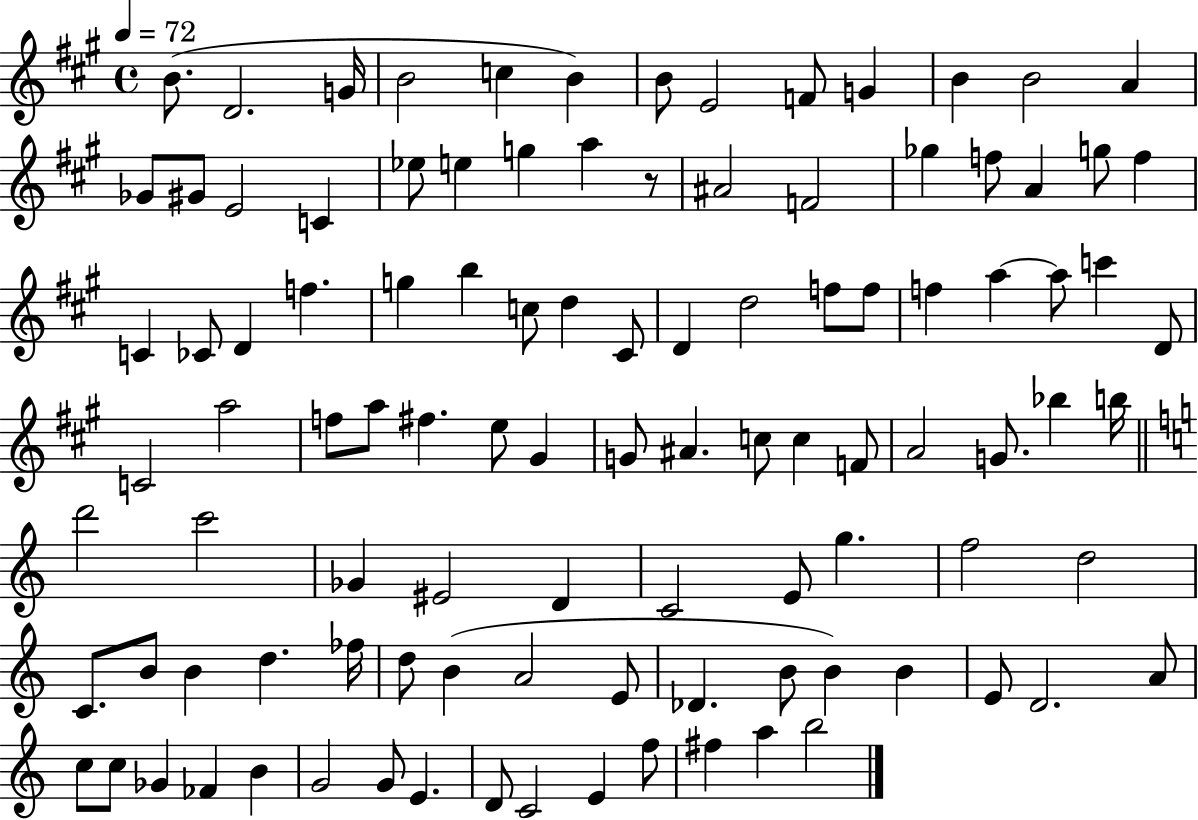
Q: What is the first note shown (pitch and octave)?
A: B4